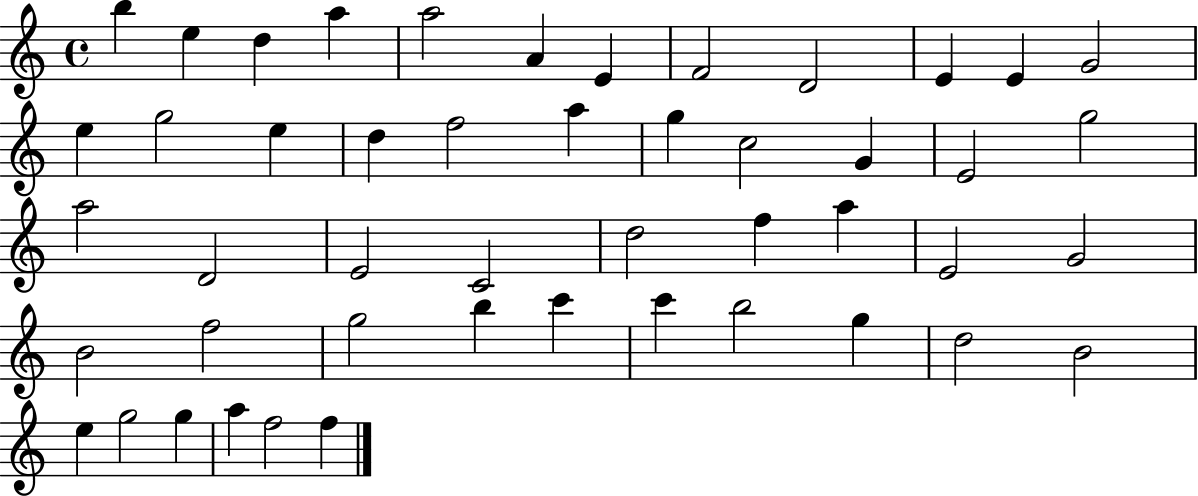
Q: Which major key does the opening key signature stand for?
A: C major